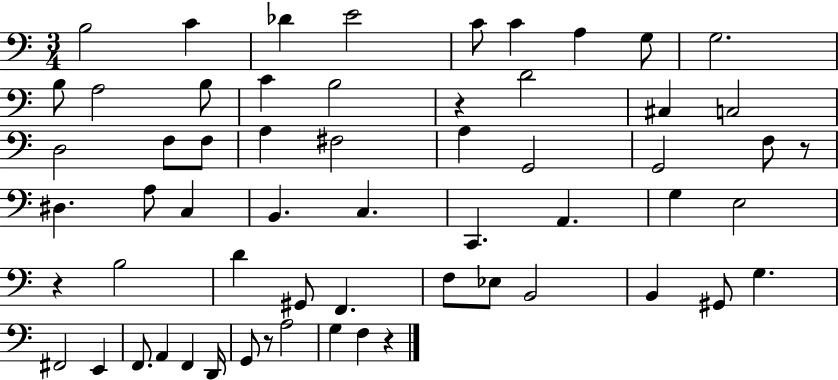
B3/h C4/q Db4/q E4/h C4/e C4/q A3/q G3/e G3/h. B3/e A3/h B3/e C4/q B3/h R/q D4/h C#3/q C3/h D3/h F3/e F3/e A3/q F#3/h A3/q G2/h G2/h F3/e R/e D#3/q. A3/e C3/q B2/q. C3/q. C2/q. A2/q. G3/q E3/h R/q B3/h D4/q G#2/e F2/q. F3/e Eb3/e B2/h B2/q G#2/e G3/q. F#2/h E2/q F2/e. A2/q F2/q D2/s G2/e R/e A3/h G3/q F3/q R/q